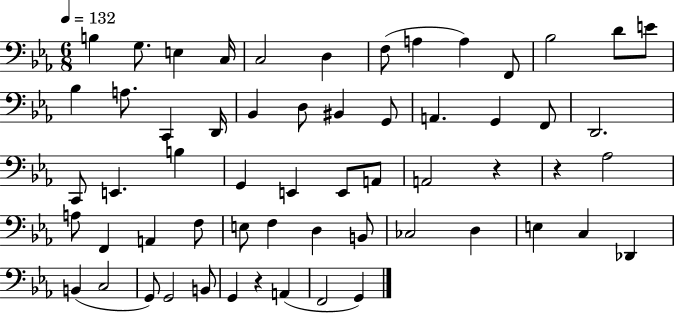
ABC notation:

X:1
T:
M:6/8
L:1/8
Q:1/4=132
K:Eb clef=bass
=B,2 G,3/2 =E,2 C,/2 | C,4 D,2 | (F, =A,2 =A,2) F,, | B,4 D =E |
B,2 =A,3/2 C,,2 D,,/2 | B,,2 D, ^B,,2 G,, | =A,,3 G,,2 F,, | D,,6 |
C,, =E,,3 =B,2 | G,,2 =E,,2 =E,, =A,, | =A,,4 z2 | z2 A,4 |
=A, F,,2 =A,,2 F, | =E, F,2 D,2 =B,, | _C,4 D,2 | =E,2 C,2 _D,,2 |
(=B,,2 C,4 | G,,) G,,4 =B,, | G,,2 z2 (=A,,2 | F,,4 G,,2) |]